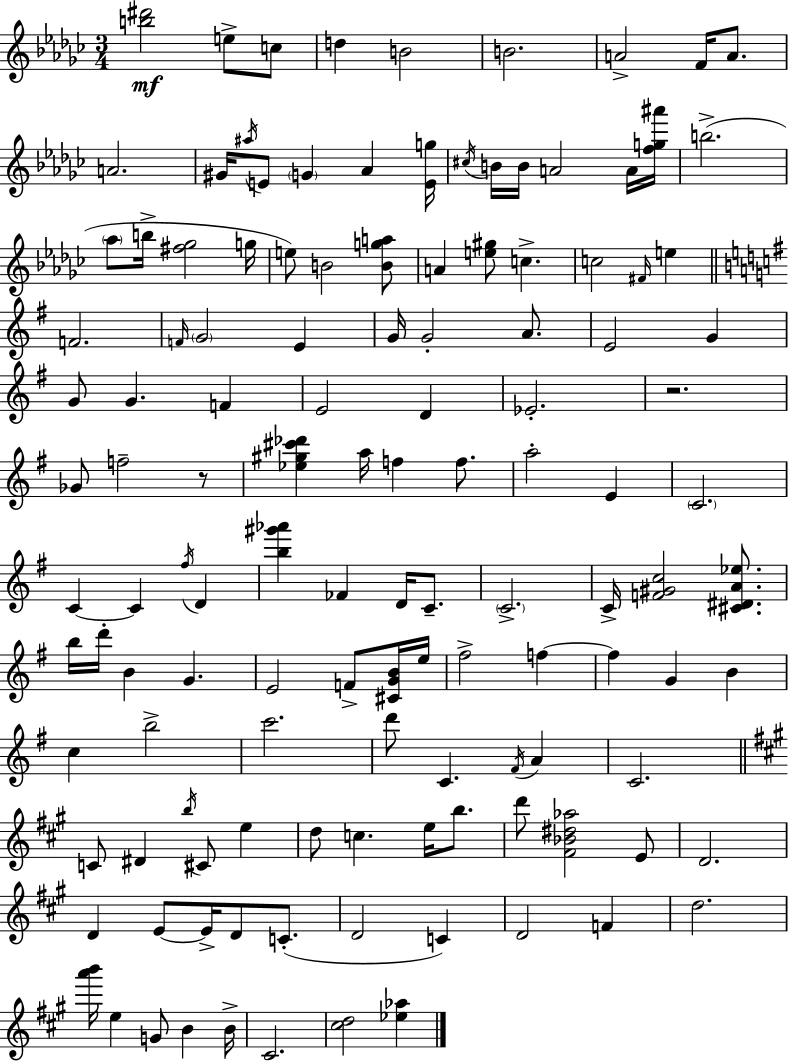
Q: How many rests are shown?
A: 2